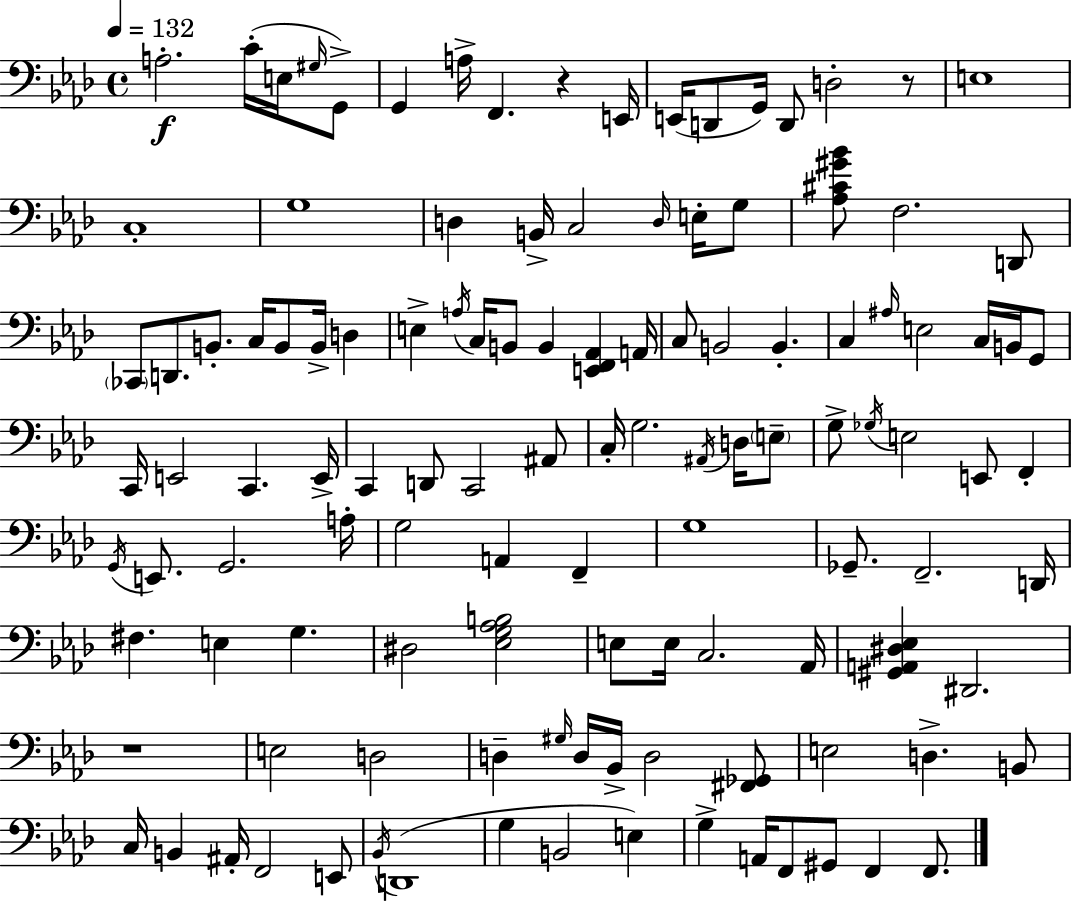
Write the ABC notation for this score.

X:1
T:
M:C
L:1/8
Q:1/4=132
K:Fm clef=bass
!f!.=A,6 (.C/2 =E,/2 {^G,/2} !accent!=G,,) | G,,2 !accent!=A,/2 F,,3 z2 =E,,/2 | (=E,,/2 =D,, G,,/2) =D,, .=D,4 z | =E,8 |
.C,8 | G,8 | =D,2 !accent!=B,,/2 C,4 {=D,/2} .=E,/2 G, | [A,^C^GB] F,6 =D,, |
_C,, =D,,3/2 .=B,,3/2 =C,/2 =B,, !accent!=B,,/2 =D,2 | !accent!=E,2 {/=A,/2} C,/2 =B,, =B,,2 [=E,,F,,_A,,]2 =A,,/2 | C, =B,,4 .=B,,3 | C,2 {^A,/2} =E,4 C,/2 =B,,/2 G,, |
C,,/2 =E,,4 C,,3 !accent!=E,,/2 | C,,2 =D,, C,,4 ^A,, | .C,/2 G,6 {/^A,,/2} =D,/2 !tenuto!=E, | !accent!G, {/_G,/2} =E,4 =E,, .F,,2 |
{/G,,/2} =E,,3/2 G,,6 .=A,/2 | G,4 =A,,2 !tenuto!F,,2 | G,8 | !tenuto!_G,,3/2 !tenuto!F,,6 =D,,/2 |
^F,3 =E,2 G,3 | ^D,4 [E,G,A,=B,]4 | =E, =E,/2 C,6 A,,/2 | [^G,,=A,,^D,E,]2 ^D,,6 |
z8 | =E,4 =D,4 | !tenuto!=D,2 {^G,/2} =D,/2 !accent!B,,/2 =D,4 [^F,,_G,,] | =E,4 !accent!=D,3 =B,, |
C,/2 =B,,2 .^A,,/2 F,,4 =E,, | {/B,,/2} (=D,,8 | G,2 =B,,4 =E,2) | !accent!G,2 =A,,/2 F,, ^G,, F,,2 F,,3/2 |]